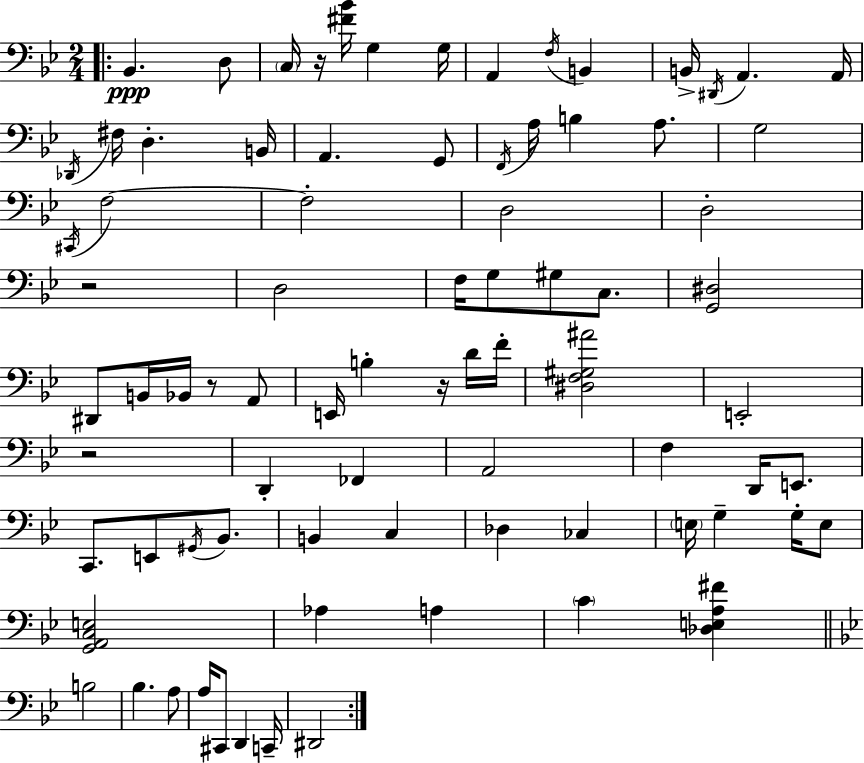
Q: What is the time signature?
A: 2/4